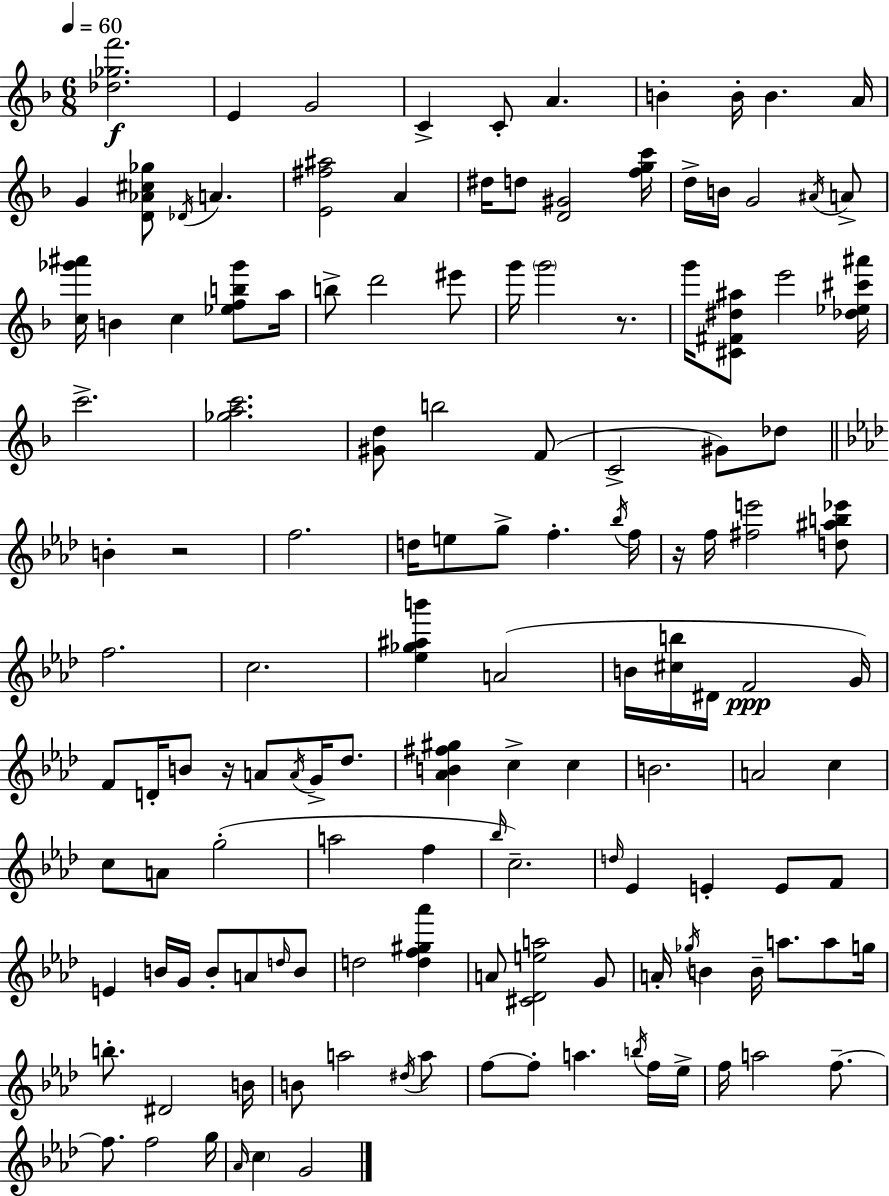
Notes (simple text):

[Db5,Gb5,F6]/h. E4/q G4/h C4/q C4/e A4/q. B4/q B4/s B4/q. A4/s G4/q [D4,Ab4,C#5,Gb5]/e {Db4/s} A4/q. [E4,F#5,A#5]/h A4/q D#5/s D5/e [D4,G#4]/h [F5,G5,C6]/s D5/s B4/s G4/h {A#4/s} A4/e [C5,Gb6,A#6]/s B4/q C5/q [Eb5,F5,B5,Gb6]/e A5/s B5/e D6/h E#6/e G6/s G6/h R/e. G6/s [C#4,F#4,D#5,A#5]/e E6/h [Db5,Eb5,C#6,A#6]/s C6/h. [Gb5,A5,C6]/h. [G#4,D5]/e B5/h F4/e C4/h G#4/e Db5/e B4/q R/h F5/h. D5/s E5/e G5/e F5/q. {Bb5/s} F5/s R/s F5/s [F#5,E6]/h [D5,A#5,B5,Eb6]/e F5/h. C5/h. [Eb5,Gb5,A#5,B6]/q A4/h B4/s [C#5,B5]/s D#4/s F4/h G4/s F4/e D4/s B4/e R/s A4/e {A4/s} G4/s Db5/e. [Ab4,B4,F#5,G#5]/q C5/q C5/q B4/h. A4/h C5/q C5/e A4/e G5/h A5/h F5/q {Bb5/s} C5/h. {D5/s} Eb4/q E4/q E4/e F4/e E4/q B4/s G4/s B4/e A4/e {D5/s} B4/e D5/h [D5,F5,G#5,Ab6]/q A4/e [C#4,Db4,E5,A5]/h G4/e A4/s {Gb5/s} B4/q B4/s A5/e. A5/e G5/s B5/e. D#4/h B4/s B4/e A5/h {D#5/s} A5/e F5/e F5/e A5/q. {B5/s} F5/s Eb5/s F5/s A5/h F5/e. F5/e. F5/h G5/s {Ab4/s} C5/q G4/h